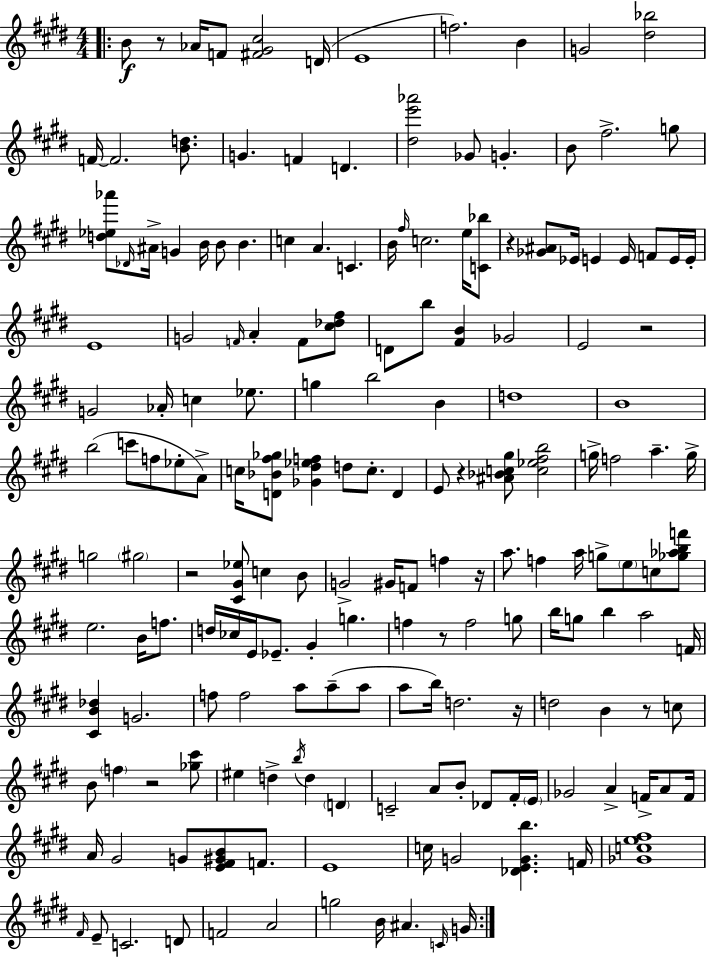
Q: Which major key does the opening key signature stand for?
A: E major